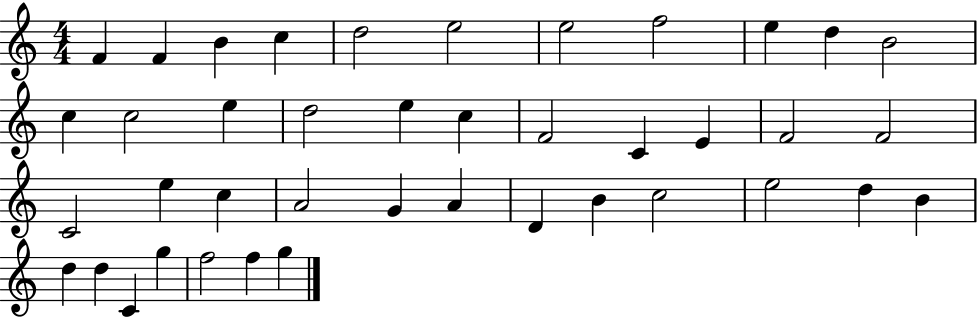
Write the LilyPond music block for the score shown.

{
  \clef treble
  \numericTimeSignature
  \time 4/4
  \key c \major
  f'4 f'4 b'4 c''4 | d''2 e''2 | e''2 f''2 | e''4 d''4 b'2 | \break c''4 c''2 e''4 | d''2 e''4 c''4 | f'2 c'4 e'4 | f'2 f'2 | \break c'2 e''4 c''4 | a'2 g'4 a'4 | d'4 b'4 c''2 | e''2 d''4 b'4 | \break d''4 d''4 c'4 g''4 | f''2 f''4 g''4 | \bar "|."
}